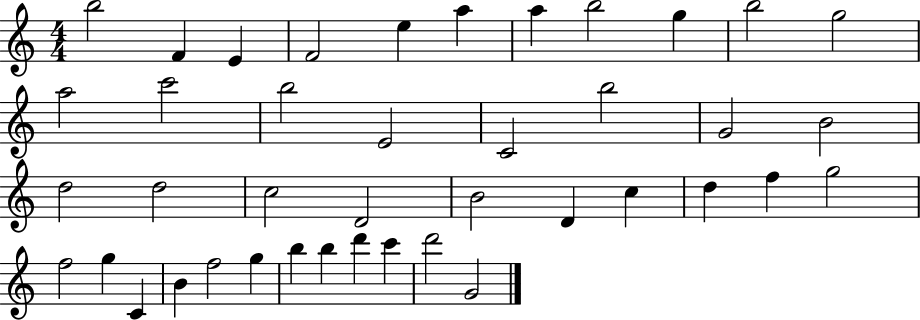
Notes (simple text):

B5/h F4/q E4/q F4/h E5/q A5/q A5/q B5/h G5/q B5/h G5/h A5/h C6/h B5/h E4/h C4/h B5/h G4/h B4/h D5/h D5/h C5/h D4/h B4/h D4/q C5/q D5/q F5/q G5/h F5/h G5/q C4/q B4/q F5/h G5/q B5/q B5/q D6/q C6/q D6/h G4/h